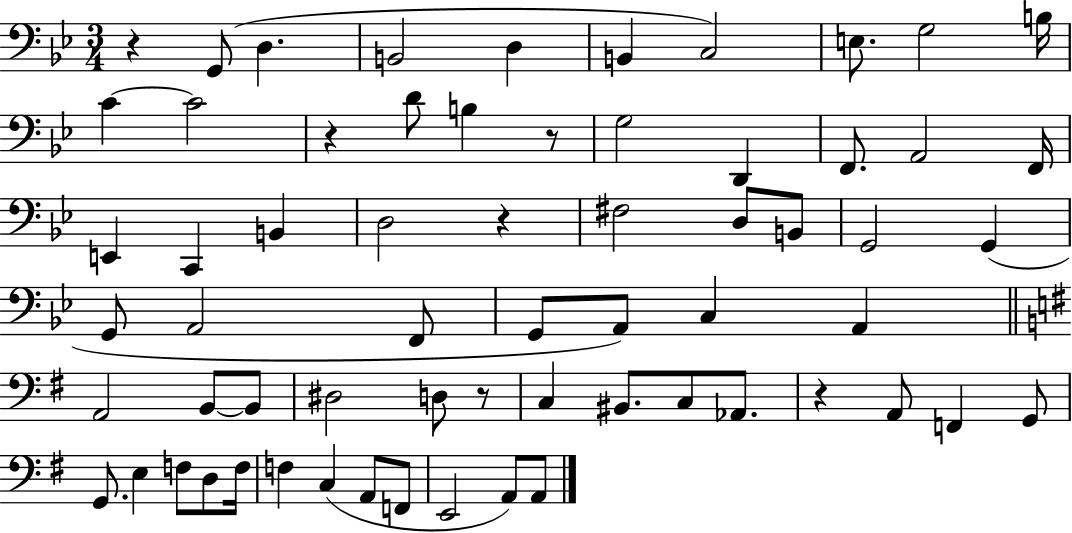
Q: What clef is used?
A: bass